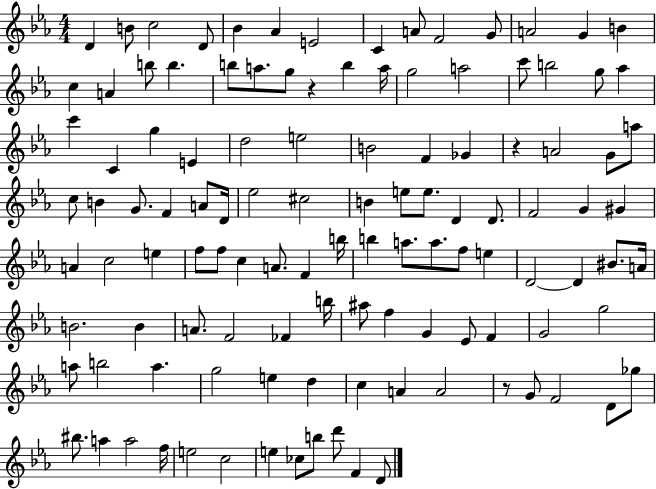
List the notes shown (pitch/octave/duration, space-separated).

D4/q B4/e C5/h D4/e Bb4/q Ab4/q E4/h C4/q A4/e F4/h G4/e A4/h G4/q B4/q C5/q A4/q B5/e B5/q. B5/e A5/e. G5/e R/q B5/q A5/s G5/h A5/h C6/e B5/h G5/e Ab5/q C6/q C4/q G5/q E4/q D5/h E5/h B4/h F4/q Gb4/q R/q A4/h G4/e A5/e C5/e B4/q G4/e. F4/q A4/e D4/s Eb5/h C#5/h B4/q E5/e E5/e. D4/q D4/e. F4/h G4/q G#4/q A4/q C5/h E5/q F5/e F5/e C5/q A4/e. F4/q B5/s B5/q A5/e. A5/e. F5/e E5/q D4/h D4/q B#4/e. A4/s B4/h. B4/q A4/e. F4/h Fb4/q B5/s A#5/e F5/q G4/q Eb4/e F4/q G4/h G5/h A5/e B5/h A5/q. G5/h E5/q D5/q C5/q A4/q A4/h R/e G4/e F4/h D4/e Gb5/e B#5/e. A5/q A5/h F5/s E5/h C5/h E5/q Cb5/e B5/e D6/e F4/q D4/e